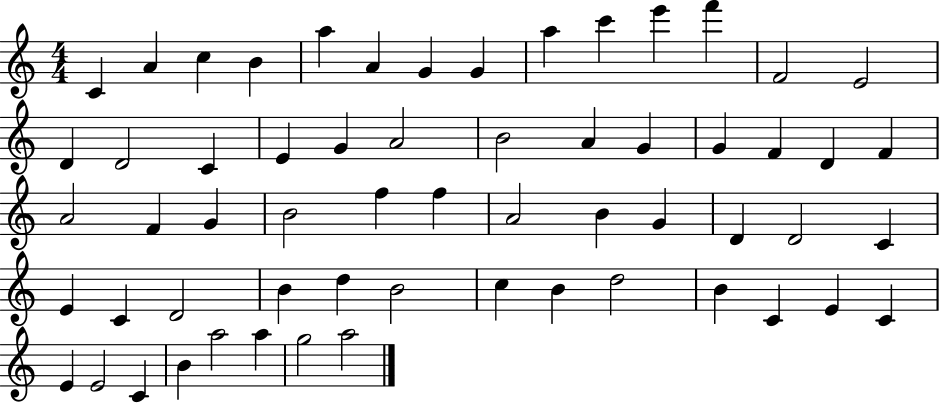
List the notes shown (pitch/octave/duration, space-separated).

C4/q A4/q C5/q B4/q A5/q A4/q G4/q G4/q A5/q C6/q E6/q F6/q F4/h E4/h D4/q D4/h C4/q E4/q G4/q A4/h B4/h A4/q G4/q G4/q F4/q D4/q F4/q A4/h F4/q G4/q B4/h F5/q F5/q A4/h B4/q G4/q D4/q D4/h C4/q E4/q C4/q D4/h B4/q D5/q B4/h C5/q B4/q D5/h B4/q C4/q E4/q C4/q E4/q E4/h C4/q B4/q A5/h A5/q G5/h A5/h